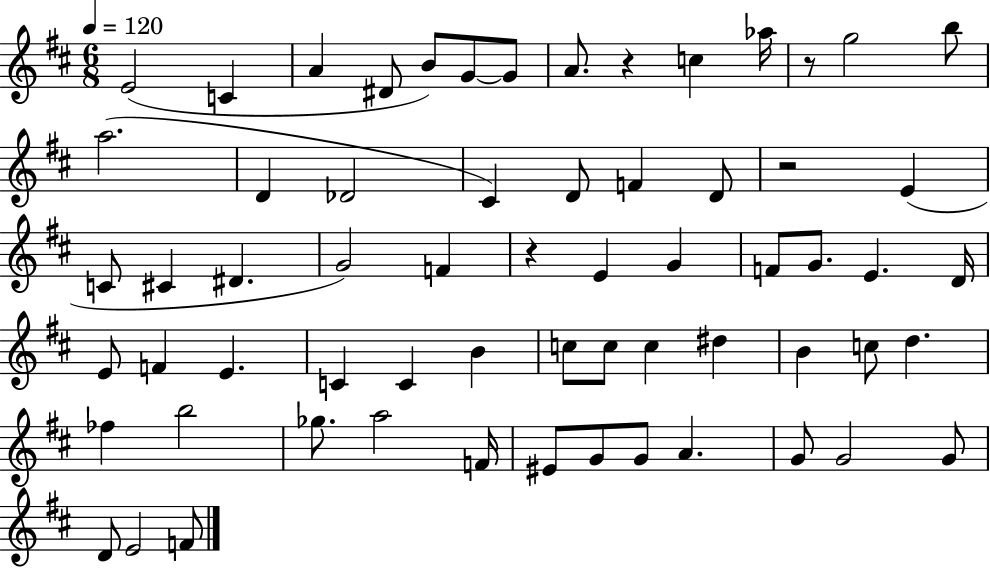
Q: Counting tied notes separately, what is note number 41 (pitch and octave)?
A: D#5